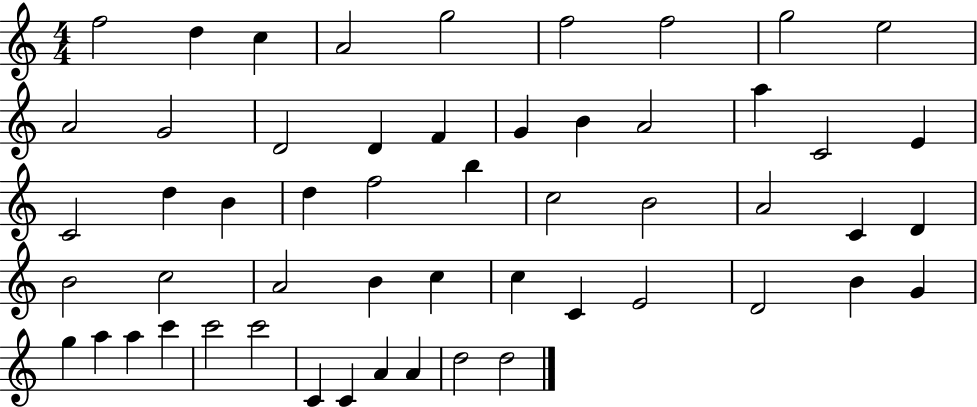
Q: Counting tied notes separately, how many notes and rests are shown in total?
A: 54